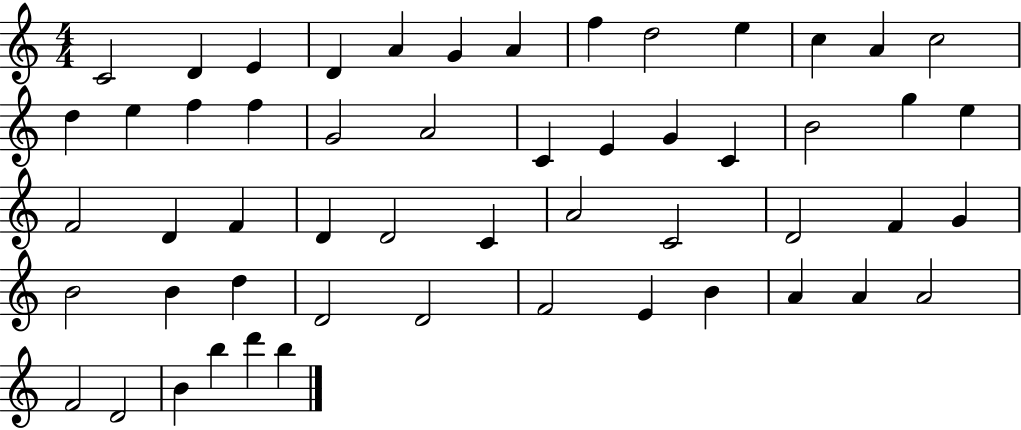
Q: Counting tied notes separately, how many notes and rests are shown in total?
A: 54